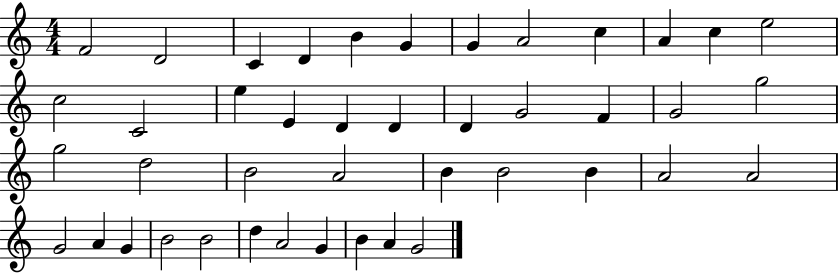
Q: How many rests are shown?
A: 0